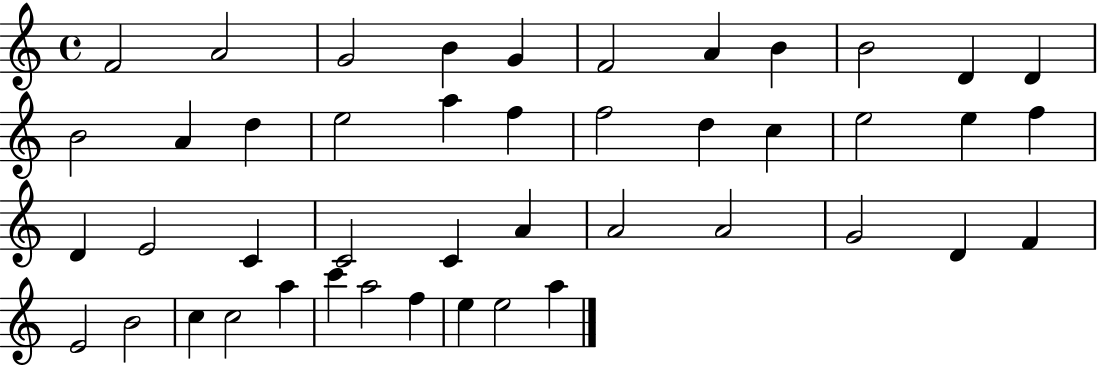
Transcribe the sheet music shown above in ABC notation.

X:1
T:
M:C
L:1/8
K:C
F4 A4 | G4 B2 G2 | F4 A2 B2 | B4 D2 D2 |
B4 A2 d2 | e4 a2 f2 | f4 d2 c2 | e4 e2 f2 |
D2 E4 C2 | C4 C2 A2 | A4 A4 | G4 D2 F2 |
E4 B4 | c2 c4 a2 | c'2 a4 f2 | e2 e4 a2 |]